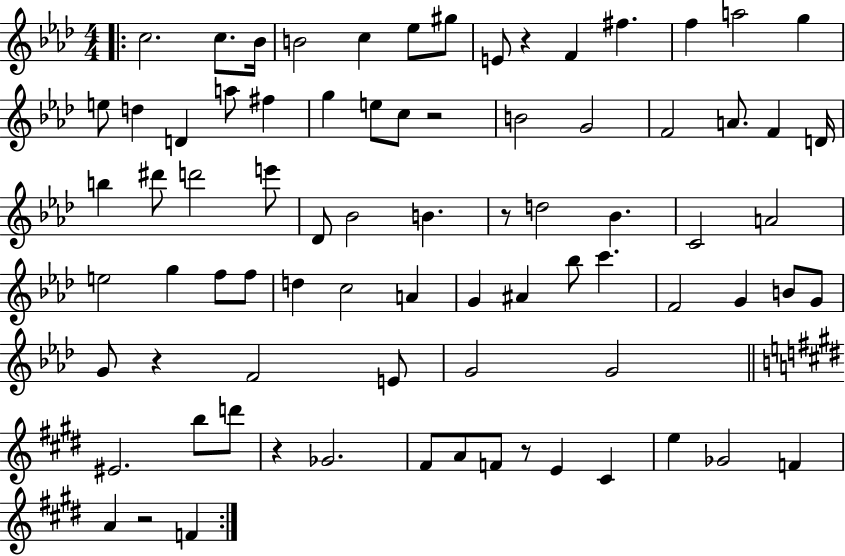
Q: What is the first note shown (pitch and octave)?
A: C5